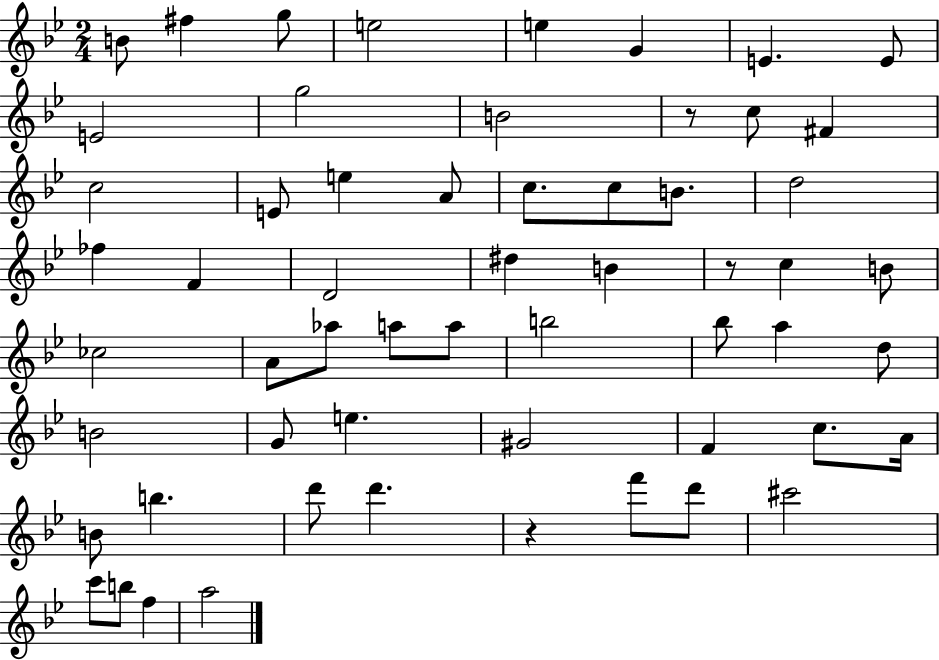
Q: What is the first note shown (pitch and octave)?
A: B4